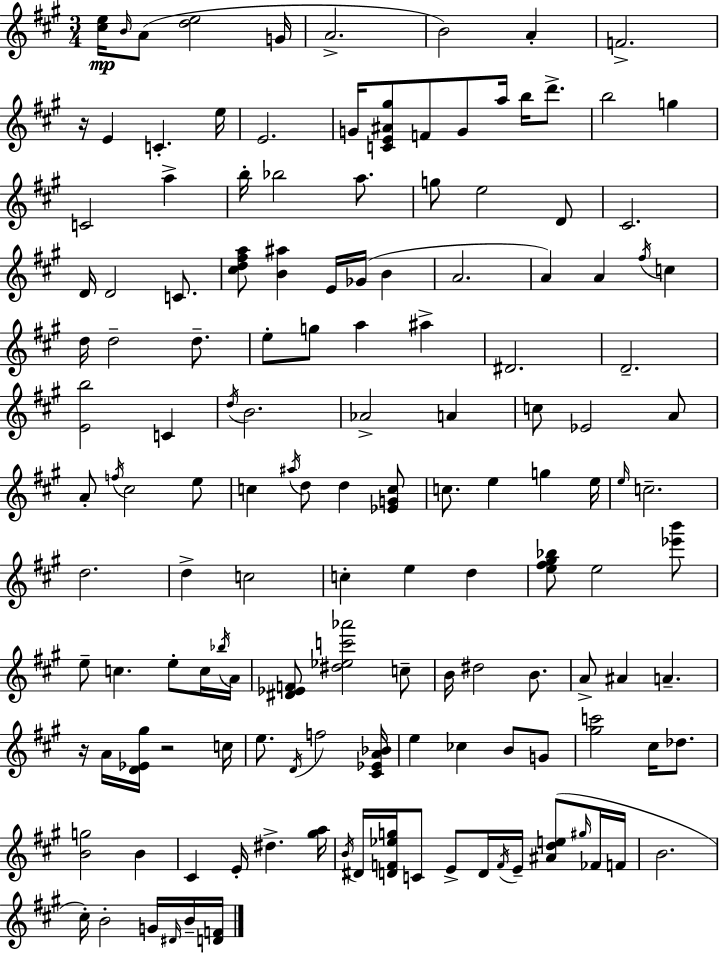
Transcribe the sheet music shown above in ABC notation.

X:1
T:
M:3/4
L:1/8
K:A
!mp![ce]/2 {B/2} (A [de]4 =G/2 | !accent!A6 | B4) .A2 | !accent!=F6 |
z/2 E2 .=C3 e/2 | E6 | =G/2 [=CE^A^g] =F =G =a/2 b/2 !accent!d'3/2 | b4 =g2 |
=C4 !accent!a2 | .b/2 _b4 a3/2 | =g e4 D | C6 |
D/2 D4 =C3/2 | [cdfa] [B^a]2 E/2 (_G/2 B2 | A6 | A2) A2 {/f/2} =c2 |
d/2 !tenuto!d4 !tenuto!d3/2 | .e =g a2 !accent!^a2 | ^D6 | !tenuto!D6 |
[Eb]4 =C2 | {/d/2} B6 | !accent!_A4 =A2 | =c _E4 A |
.A {/=f/2} c4 e | =c2 {/^a/2} d d2 [_E=G=c] | =c3/2 e2 =g2 e/2 | {e/2} !tenuto!=c6 |
d6 | !accent!d2 =c4 | .=c2 e2 d2 | [efg_b] e4 [_e'=b'] |
!tenuto!e =c3 .e =c/2 {/_b/2} A/2 | [^D_E=F] [^d_e=c'_a']4 !tenuto!=c | B/2 ^d4 B3/2 | !accent!A ^A2 !tenuto!=A3 |
z/2 A/2 [D_Eg]/2 z4 =c/2 | e3/2 {/D/2} =f4 [C_EA_B]/2 | e2 _c2 B =G | [g=c']4 ^c/2 _d3/2 |
[B=g]4 B2 | C2 .E/2 !accent!^d3 [ga]/2 | {/B/2} ^D/2 [=D=F_e=g]/2 =C !accent!=E =D/2 {/=F/2} !tenuto!=E/2 ([^A=d=e] {^g/2} _F/2 =F/2 | B6 |
.c/2) .B4 =G/2 {^D/2} !tenuto!B/2 [=D=F]/2 |]